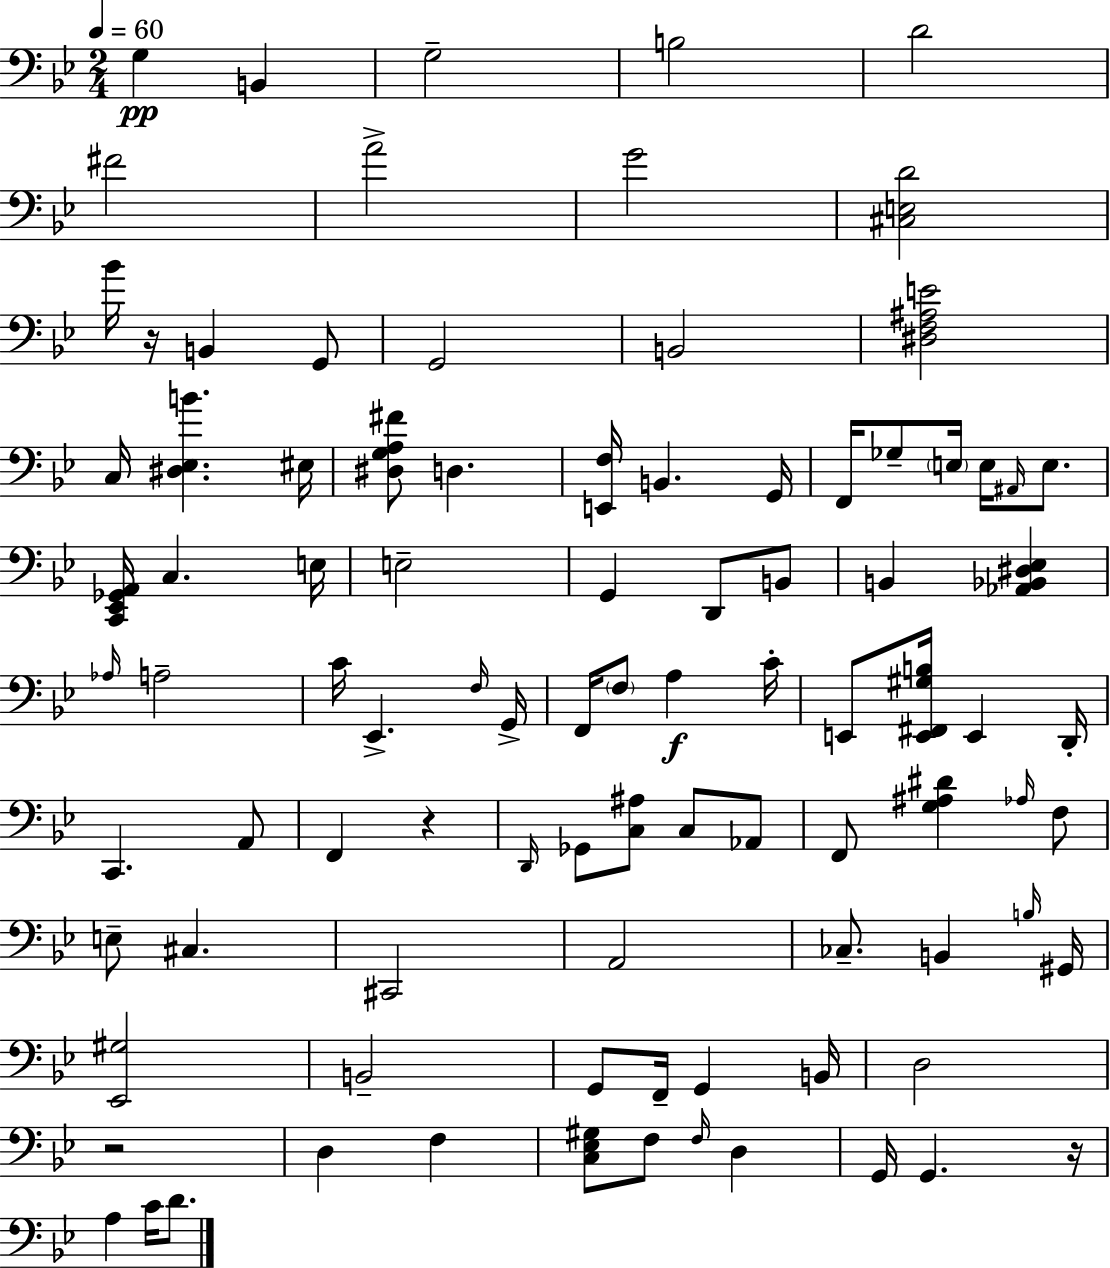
{
  \clef bass
  \numericTimeSignature
  \time 2/4
  \key g \minor
  \tempo 4 = 60
  g4\pp b,4 | g2-- | b2 | d'2 | \break fis'2 | a'2-> | g'2 | <cis e d'>2 | \break bes'16 r16 b,4 g,8 | g,2 | b,2 | <dis f ais e'>2 | \break c16 <dis ees b'>4. eis16 | <dis g a fis'>8 d4. | <e, f>16 b,4. g,16 | f,16 ges8-- \parenthesize e16 e16 \grace { ais,16 } e8. | \break <c, ees, ges, a,>16 c4. e16 | e2-- | g,4 d,8 b,8 | b,4 <aes, bes, dis ees>4 | \break \grace { aes16 } a2-- | c'16 ees,4.-> \grace { f16 } g,16-> | f,16 \parenthesize f8 a4\f c'16-. | e,8 <e, fis, gis b>16 e,4 d,16-. | \break c,4. a,8 | f,4 r4 | \grace { d,16 } ges,8 <c ais>8 c8 aes,8 | f,8 <g ais dis'>4 \grace { aes16 } f8 | \break e8-- cis4. | cis,2 | a,2 | ces8.-- b,4 \grace { b16 } gis,16 | \break <ees, gis>2 | b,2-- | g,8 f,16-- g,4 b,16 | d2 | \break r2 | d4 f4 | <c ees gis>8 f8 \grace { f16 } d4 | g,16 g,4. r16 | \break a4 c'16 d'8. | \bar "|."
}